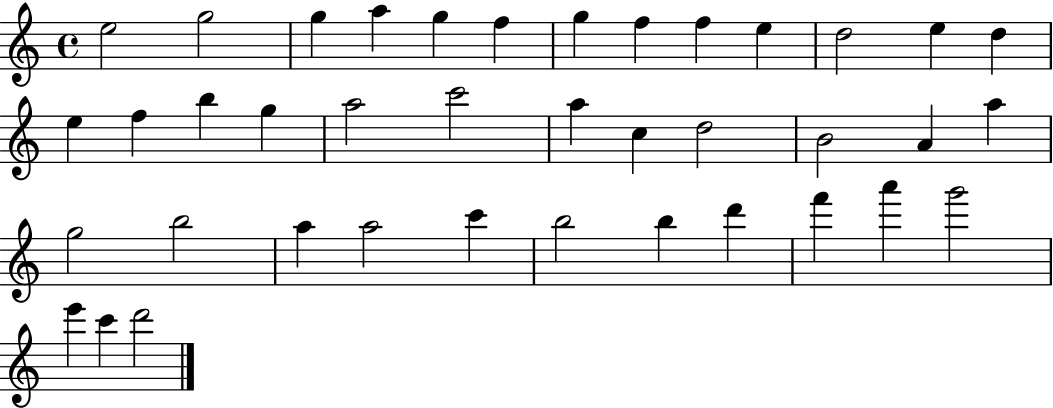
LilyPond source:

{
  \clef treble
  \time 4/4
  \defaultTimeSignature
  \key c \major
  e''2 g''2 | g''4 a''4 g''4 f''4 | g''4 f''4 f''4 e''4 | d''2 e''4 d''4 | \break e''4 f''4 b''4 g''4 | a''2 c'''2 | a''4 c''4 d''2 | b'2 a'4 a''4 | \break g''2 b''2 | a''4 a''2 c'''4 | b''2 b''4 d'''4 | f'''4 a'''4 g'''2 | \break e'''4 c'''4 d'''2 | \bar "|."
}